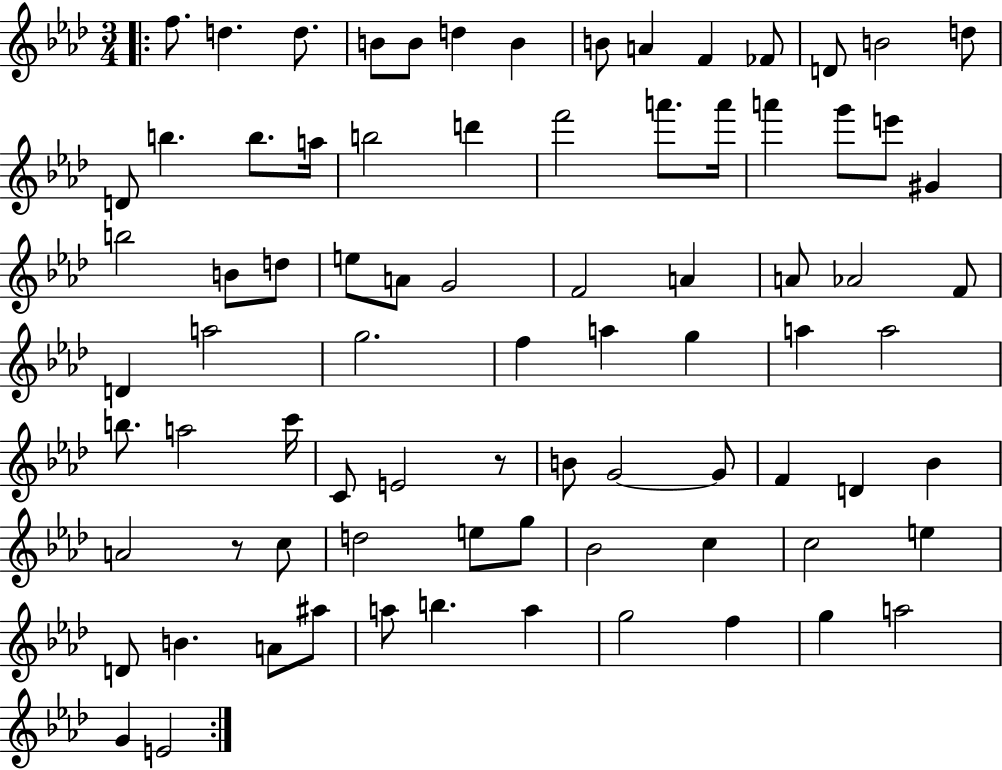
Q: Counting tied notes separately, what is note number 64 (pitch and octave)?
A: C5